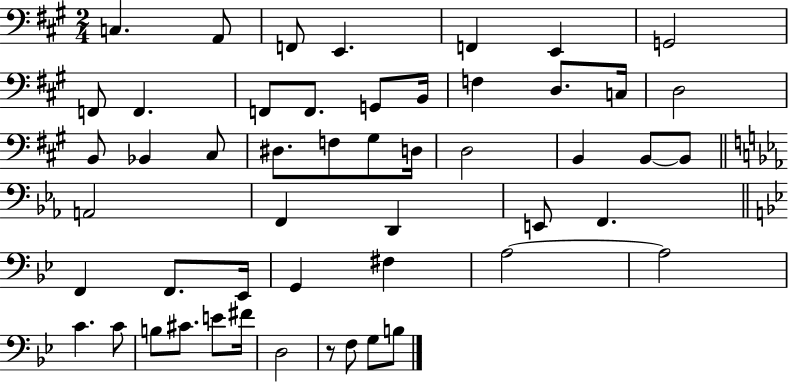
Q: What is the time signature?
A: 2/4